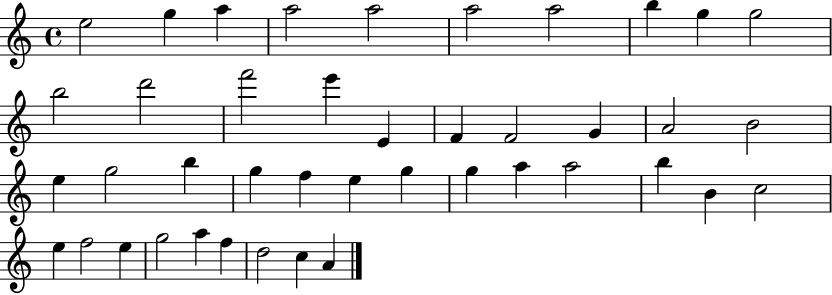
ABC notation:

X:1
T:
M:C
L:1/8
K:C
e4 g2 a2 | a4 a4 | a4 a4 | b2 g2 g4 |
b4 d'4 | f'4 e'2 E2 | F2 F4 G2 | A4 B4 |
e2 g4 b2 | g2 f2 e2 g2 | g2 a2 a4 | b2 B2 c4 |
e2 f4 e2 | g4 a2 f2 | d4 c2 A2 |]